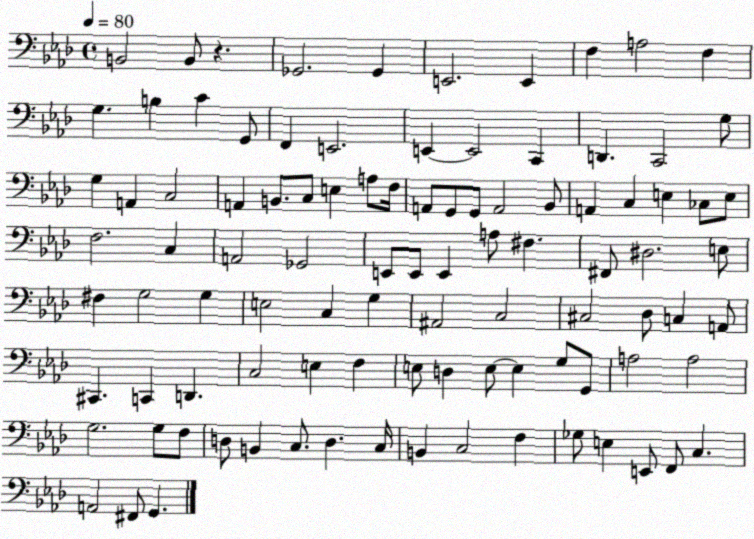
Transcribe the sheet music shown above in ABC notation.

X:1
T:
M:C
L:1/8
Q:1/4=80
K:Ab clef=bass
=B,,4 =B,, z3 | _G,,6 _G,,2 | =E,,6 =E,,2 | F,2 =A,4 F,2 |
G,3 =B,2 C2 G,, | F,,2 =E,,6 | =E,,2- =E,,4 C,,2 | =D,,3 C,,4 G, |
G,2 =A,,2 C,4 | =A,,2 =B,,3/2 C, =E,2 =A, F,/2 | =A,, G,, G,, =A,,4 B,, | =A,,2 C,2 =E,2 _C, =E, |
F,6 C,2 | =A,,4 _G,,4 | =E,, =E,, =E,,2 =A, ^F,3 | ^F,, ^D,6 =E, |
^F,2 G,4 G,2 | =E,4 C,2 G,2 | ^A,,4 C,4 | ^C,4 D, =C,2 =A,, |
^C,,3 =C,,2 =D,,3 | C,4 =E,2 F,2 | =E, =D,2 =E,- =E,2 G, G,, | =A,4 =A,4 |
G,6 G, F, | =D, =B,,2 C,3/2 =D,3 C,/2 | =B,,2 C,4 F,2 | _G, =E,2 =E,, F,, C,3 |
=A,,4 ^F,, G,,3 |]